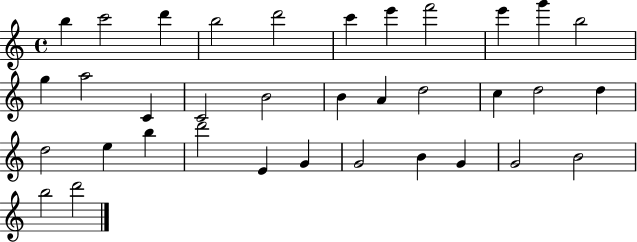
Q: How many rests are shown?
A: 0